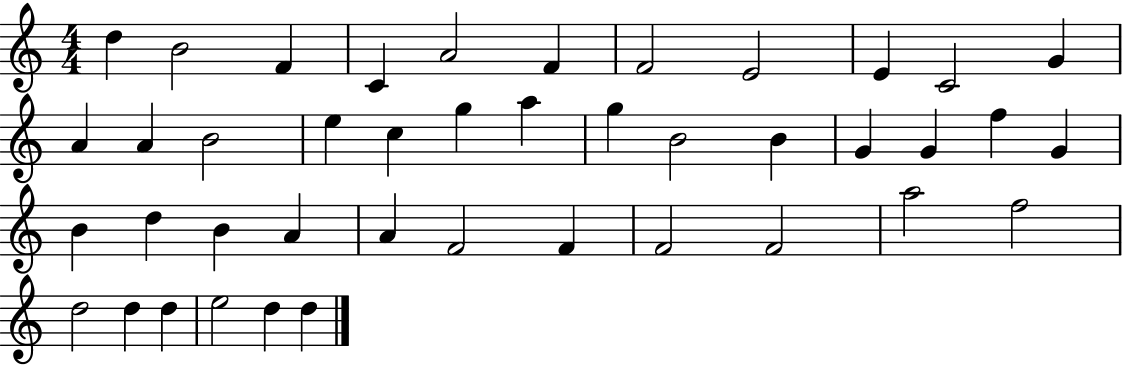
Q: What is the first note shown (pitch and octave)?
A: D5